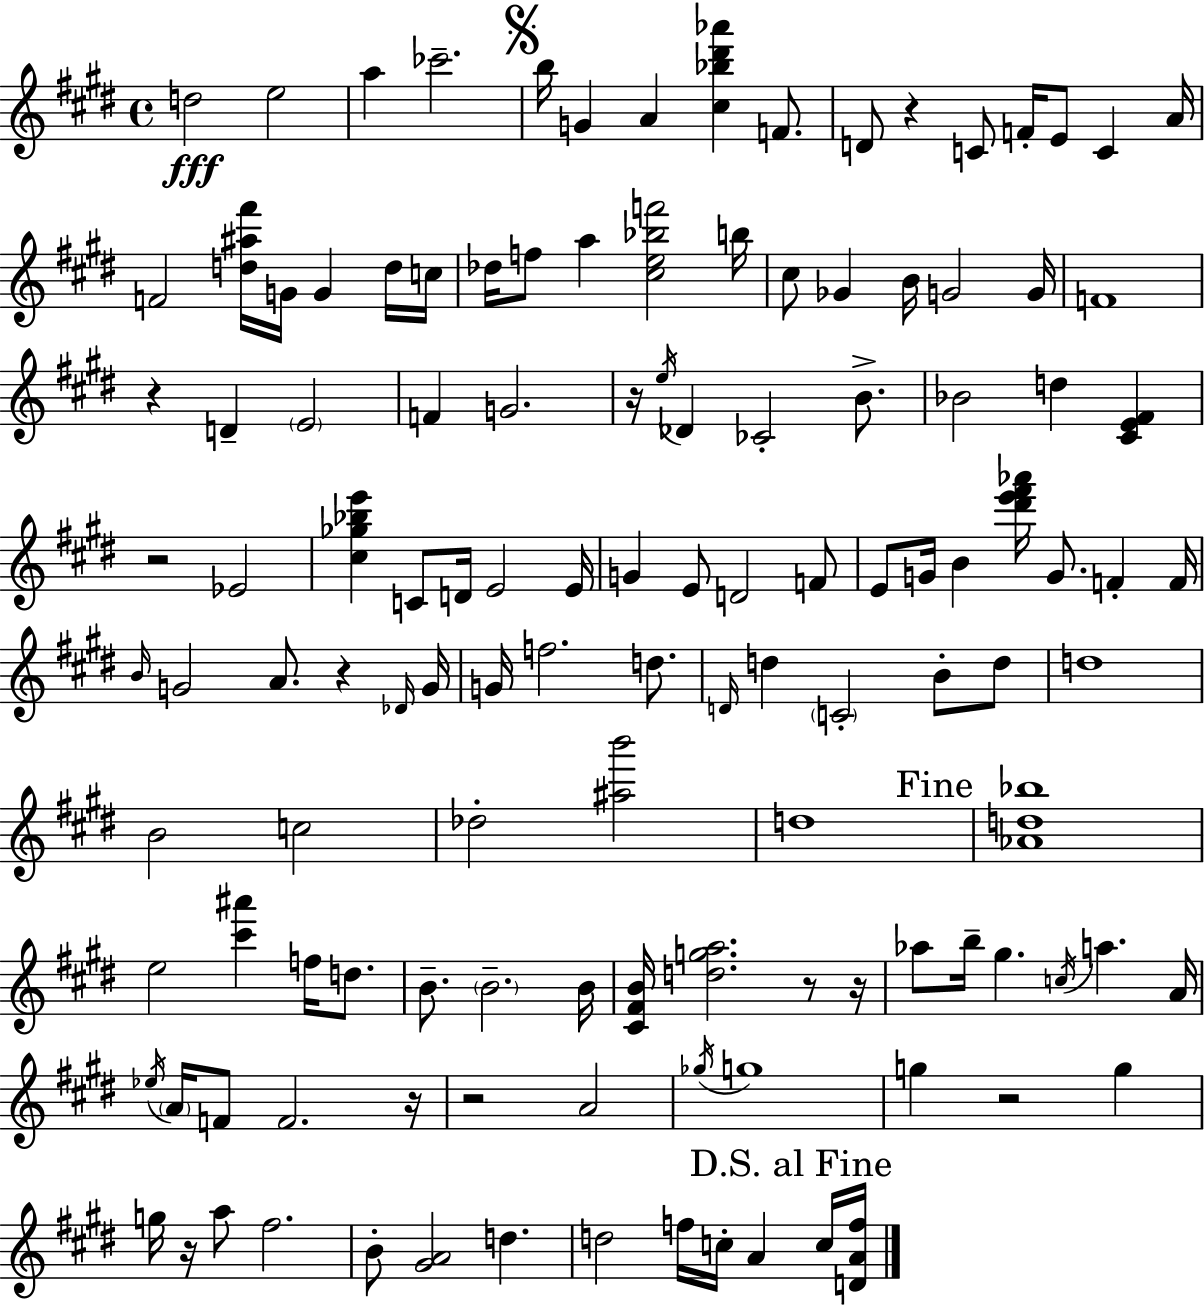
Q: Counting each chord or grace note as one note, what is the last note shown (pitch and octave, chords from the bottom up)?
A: [D4,A4,F5]